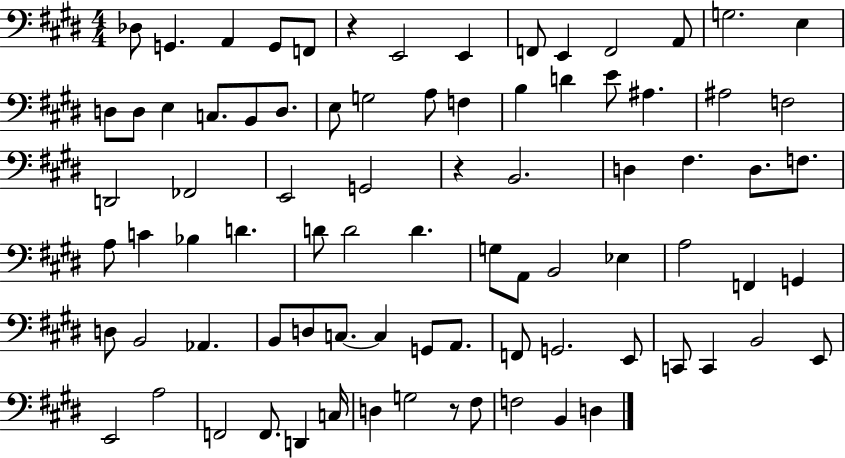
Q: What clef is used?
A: bass